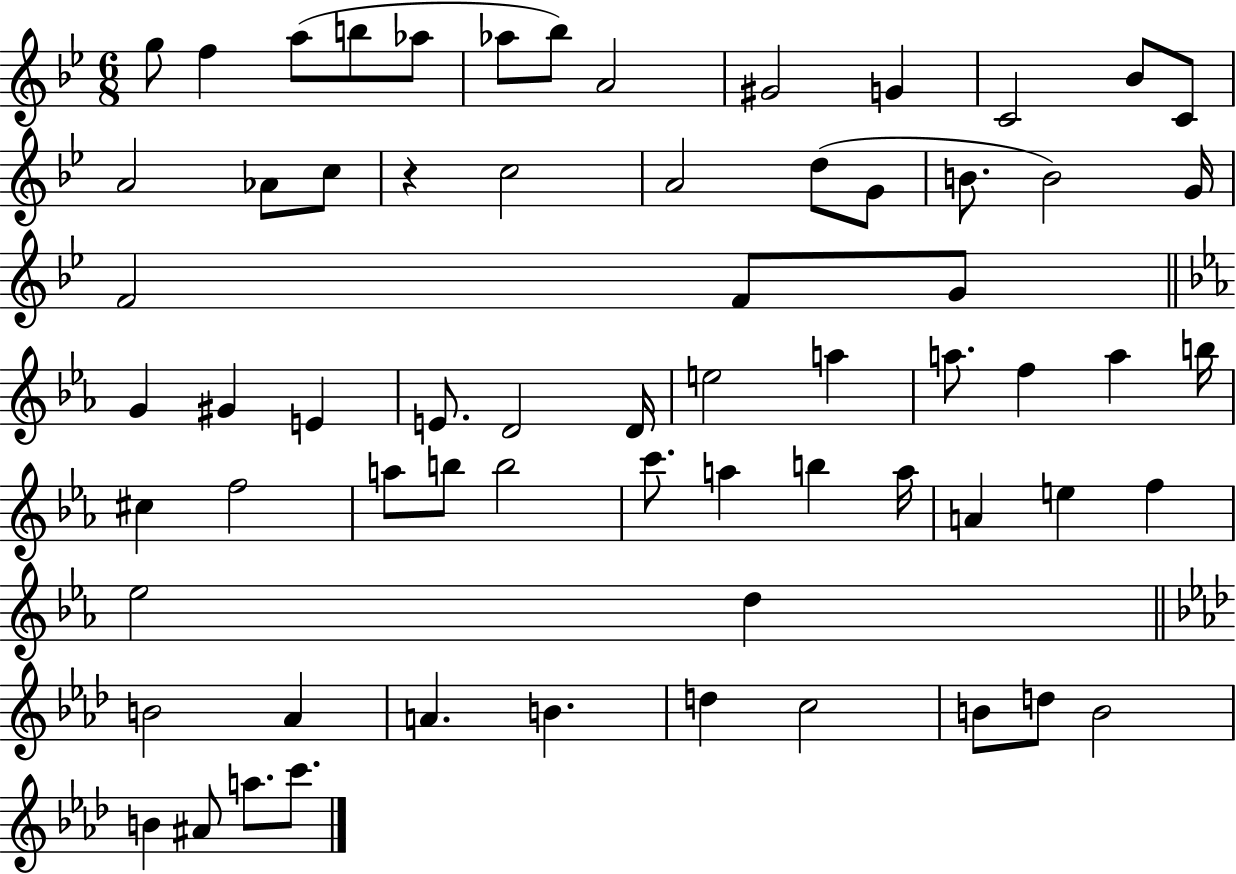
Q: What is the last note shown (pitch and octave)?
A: C6